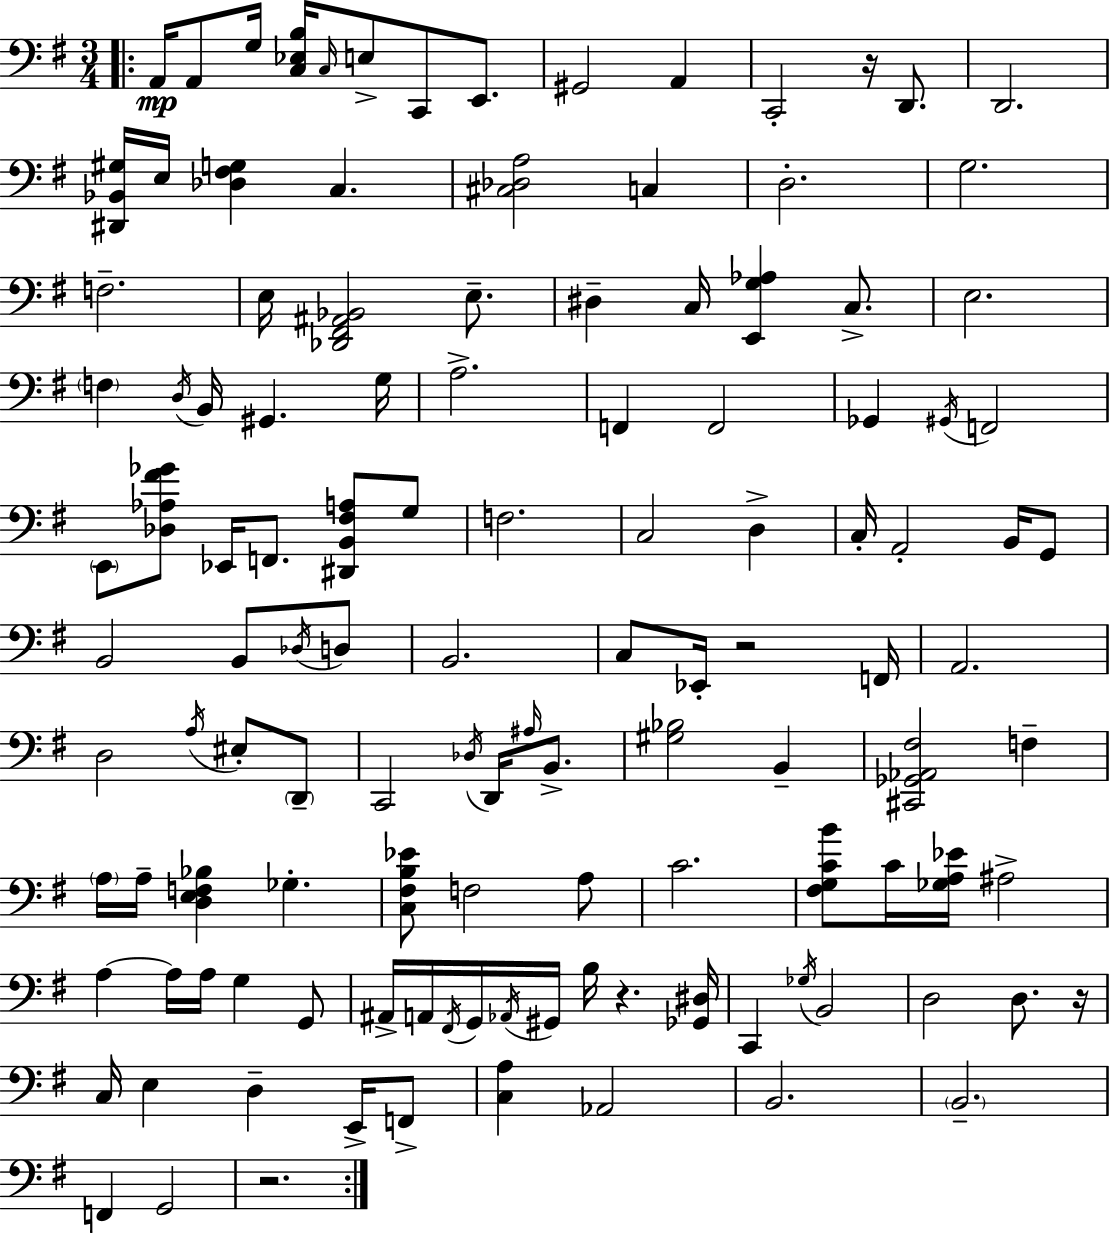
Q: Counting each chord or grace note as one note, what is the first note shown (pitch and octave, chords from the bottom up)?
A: A2